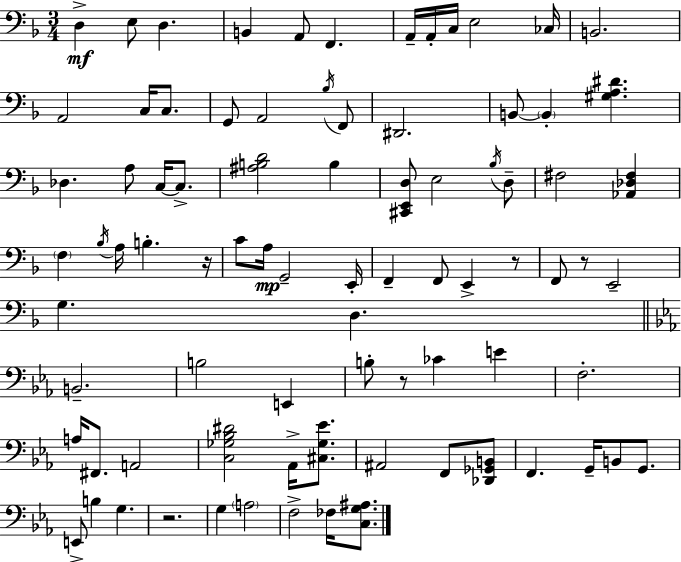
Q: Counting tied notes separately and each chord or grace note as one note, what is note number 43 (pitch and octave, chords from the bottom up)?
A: E2